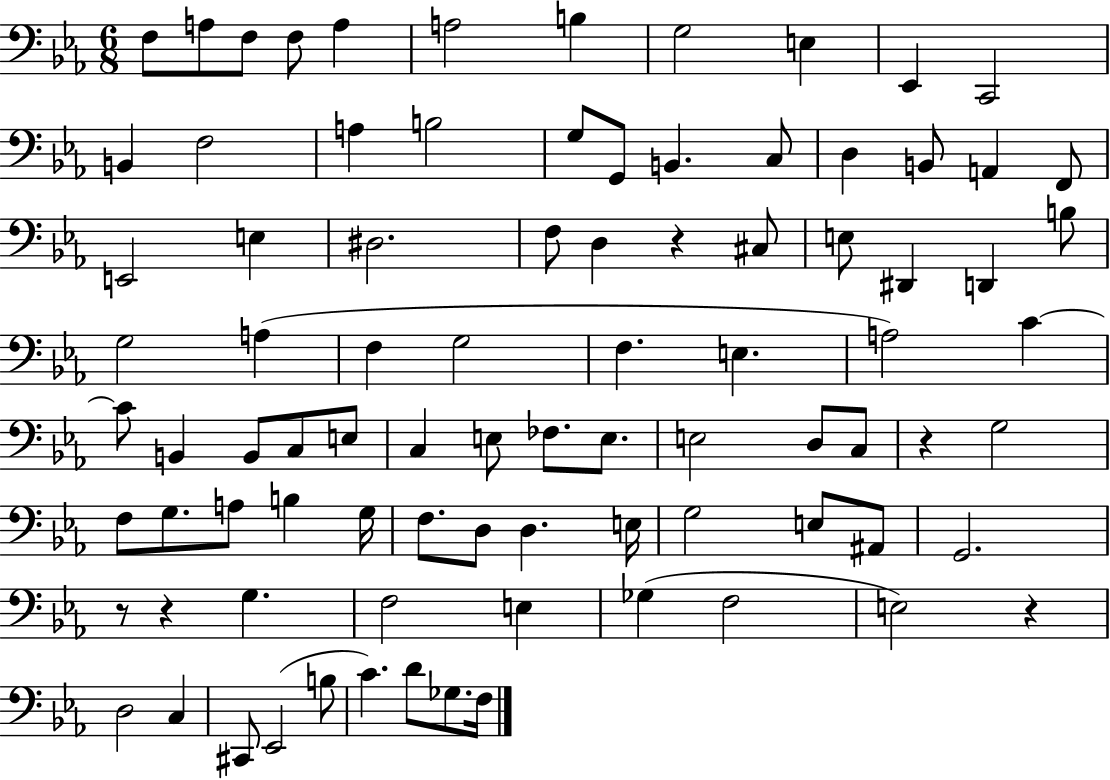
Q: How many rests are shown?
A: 5